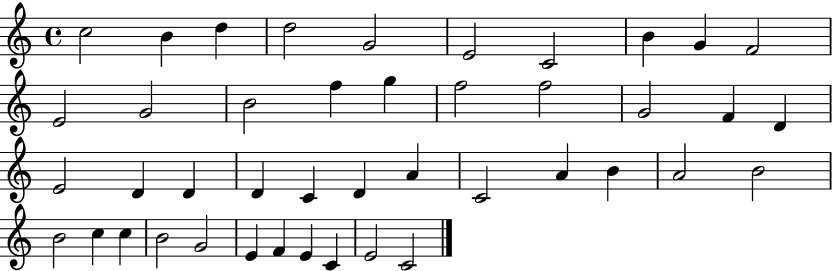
{
  \clef treble
  \time 4/4
  \defaultTimeSignature
  \key c \major
  c''2 b'4 d''4 | d''2 g'2 | e'2 c'2 | b'4 g'4 f'2 | \break e'2 g'2 | b'2 f''4 g''4 | f''2 f''2 | g'2 f'4 d'4 | \break e'2 d'4 d'4 | d'4 c'4 d'4 a'4 | c'2 a'4 b'4 | a'2 b'2 | \break b'2 c''4 c''4 | b'2 g'2 | e'4 f'4 e'4 c'4 | e'2 c'2 | \break \bar "|."
}